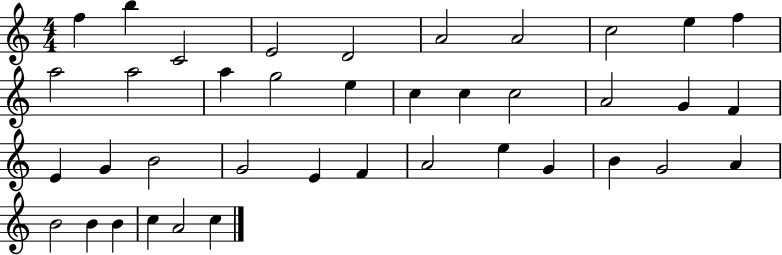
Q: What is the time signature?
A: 4/4